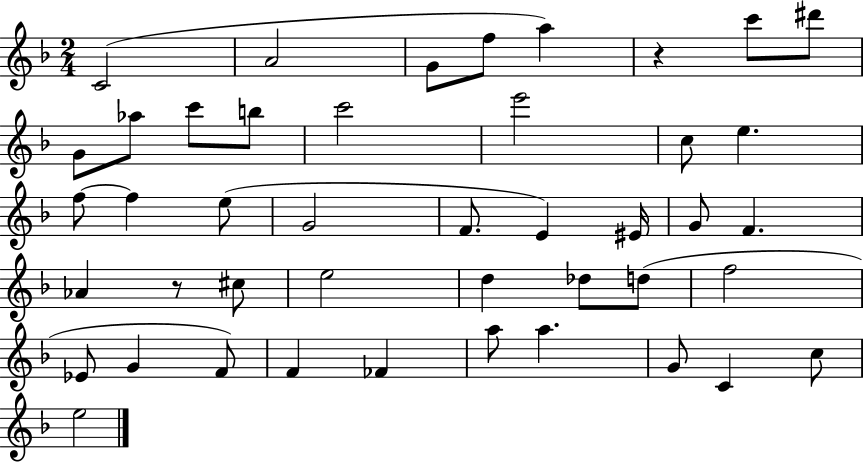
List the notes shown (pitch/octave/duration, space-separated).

C4/h A4/h G4/e F5/e A5/q R/q C6/e D#6/e G4/e Ab5/e C6/e B5/e C6/h E6/h C5/e E5/q. F5/e F5/q E5/e G4/h F4/e. E4/q E#4/s G4/e F4/q. Ab4/q R/e C#5/e E5/h D5/q Db5/e D5/e F5/h Eb4/e G4/q F4/e F4/q Fb4/q A5/e A5/q. G4/e C4/q C5/e E5/h